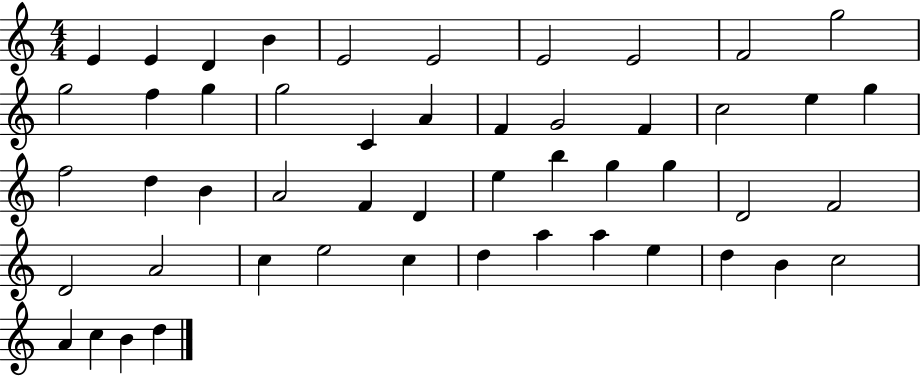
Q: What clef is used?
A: treble